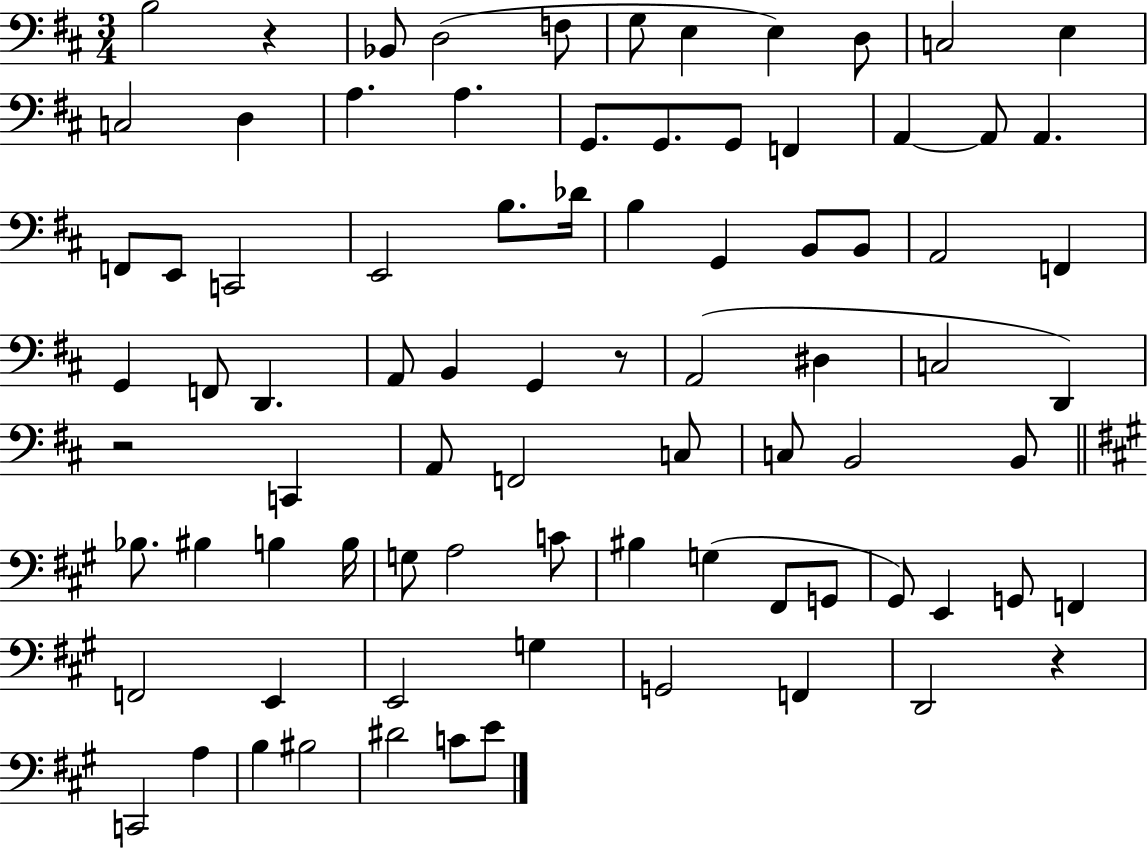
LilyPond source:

{
  \clef bass
  \numericTimeSignature
  \time 3/4
  \key d \major
  b2 r4 | bes,8 d2( f8 | g8 e4 e4) d8 | c2 e4 | \break c2 d4 | a4. a4. | g,8. g,8. g,8 f,4 | a,4~ a,8 a,4. | \break f,8 e,8 c,2 | e,2 b8. des'16 | b4 g,4 b,8 b,8 | a,2 f,4 | \break g,4 f,8 d,4. | a,8 b,4 g,4 r8 | a,2( dis4 | c2 d,4) | \break r2 c,4 | a,8 f,2 c8 | c8 b,2 b,8 | \bar "||" \break \key a \major bes8. bis4 b4 b16 | g8 a2 c'8 | bis4 g4( fis,8 g,8 | gis,8) e,4 g,8 f,4 | \break f,2 e,4 | e,2 g4 | g,2 f,4 | d,2 r4 | \break c,2 a4 | b4 bis2 | dis'2 c'8 e'8 | \bar "|."
}